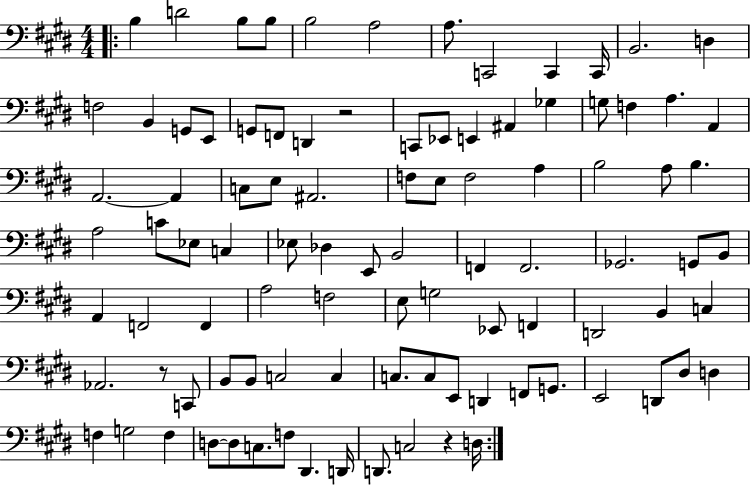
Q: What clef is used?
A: bass